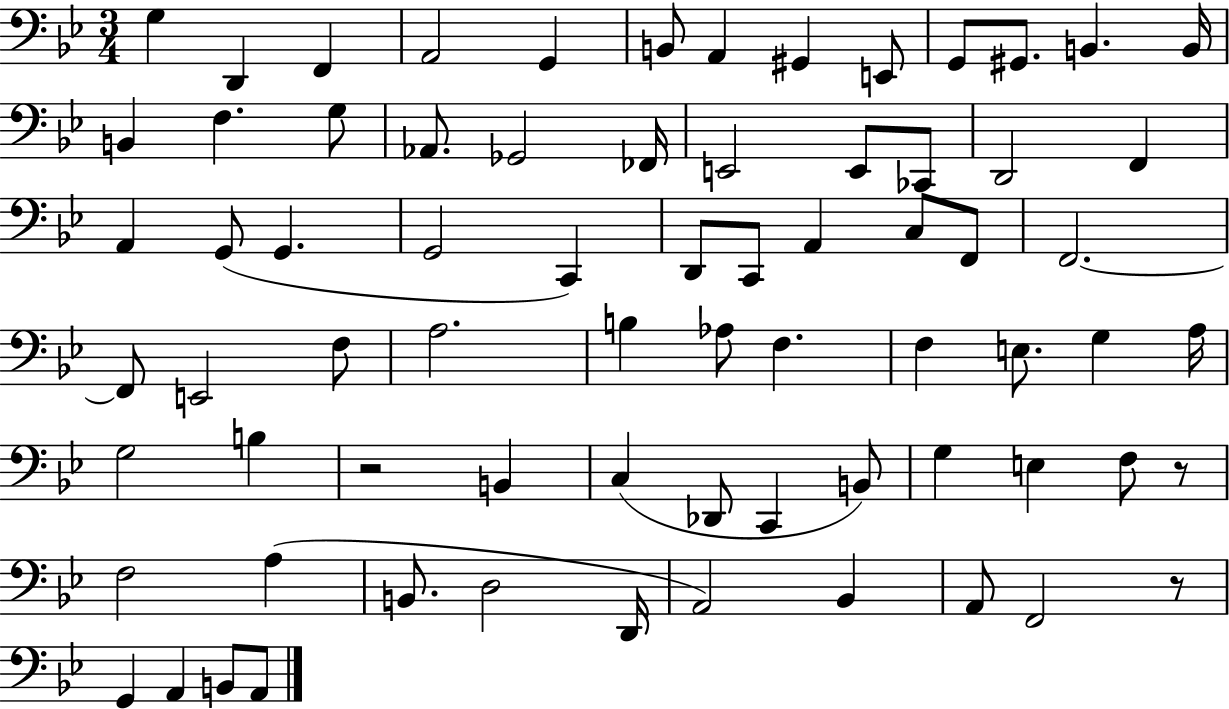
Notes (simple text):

G3/q D2/q F2/q A2/h G2/q B2/e A2/q G#2/q E2/e G2/e G#2/e. B2/q. B2/s B2/q F3/q. G3/e Ab2/e. Gb2/h Fb2/s E2/h E2/e Cb2/e D2/h F2/q A2/q G2/e G2/q. G2/h C2/q D2/e C2/e A2/q C3/e F2/e F2/h. F2/e E2/h F3/e A3/h. B3/q Ab3/e F3/q. F3/q E3/e. G3/q A3/s G3/h B3/q R/h B2/q C3/q Db2/e C2/q B2/e G3/q E3/q F3/e R/e F3/h A3/q B2/e. D3/h D2/s A2/h Bb2/q A2/e F2/h R/e G2/q A2/q B2/e A2/e